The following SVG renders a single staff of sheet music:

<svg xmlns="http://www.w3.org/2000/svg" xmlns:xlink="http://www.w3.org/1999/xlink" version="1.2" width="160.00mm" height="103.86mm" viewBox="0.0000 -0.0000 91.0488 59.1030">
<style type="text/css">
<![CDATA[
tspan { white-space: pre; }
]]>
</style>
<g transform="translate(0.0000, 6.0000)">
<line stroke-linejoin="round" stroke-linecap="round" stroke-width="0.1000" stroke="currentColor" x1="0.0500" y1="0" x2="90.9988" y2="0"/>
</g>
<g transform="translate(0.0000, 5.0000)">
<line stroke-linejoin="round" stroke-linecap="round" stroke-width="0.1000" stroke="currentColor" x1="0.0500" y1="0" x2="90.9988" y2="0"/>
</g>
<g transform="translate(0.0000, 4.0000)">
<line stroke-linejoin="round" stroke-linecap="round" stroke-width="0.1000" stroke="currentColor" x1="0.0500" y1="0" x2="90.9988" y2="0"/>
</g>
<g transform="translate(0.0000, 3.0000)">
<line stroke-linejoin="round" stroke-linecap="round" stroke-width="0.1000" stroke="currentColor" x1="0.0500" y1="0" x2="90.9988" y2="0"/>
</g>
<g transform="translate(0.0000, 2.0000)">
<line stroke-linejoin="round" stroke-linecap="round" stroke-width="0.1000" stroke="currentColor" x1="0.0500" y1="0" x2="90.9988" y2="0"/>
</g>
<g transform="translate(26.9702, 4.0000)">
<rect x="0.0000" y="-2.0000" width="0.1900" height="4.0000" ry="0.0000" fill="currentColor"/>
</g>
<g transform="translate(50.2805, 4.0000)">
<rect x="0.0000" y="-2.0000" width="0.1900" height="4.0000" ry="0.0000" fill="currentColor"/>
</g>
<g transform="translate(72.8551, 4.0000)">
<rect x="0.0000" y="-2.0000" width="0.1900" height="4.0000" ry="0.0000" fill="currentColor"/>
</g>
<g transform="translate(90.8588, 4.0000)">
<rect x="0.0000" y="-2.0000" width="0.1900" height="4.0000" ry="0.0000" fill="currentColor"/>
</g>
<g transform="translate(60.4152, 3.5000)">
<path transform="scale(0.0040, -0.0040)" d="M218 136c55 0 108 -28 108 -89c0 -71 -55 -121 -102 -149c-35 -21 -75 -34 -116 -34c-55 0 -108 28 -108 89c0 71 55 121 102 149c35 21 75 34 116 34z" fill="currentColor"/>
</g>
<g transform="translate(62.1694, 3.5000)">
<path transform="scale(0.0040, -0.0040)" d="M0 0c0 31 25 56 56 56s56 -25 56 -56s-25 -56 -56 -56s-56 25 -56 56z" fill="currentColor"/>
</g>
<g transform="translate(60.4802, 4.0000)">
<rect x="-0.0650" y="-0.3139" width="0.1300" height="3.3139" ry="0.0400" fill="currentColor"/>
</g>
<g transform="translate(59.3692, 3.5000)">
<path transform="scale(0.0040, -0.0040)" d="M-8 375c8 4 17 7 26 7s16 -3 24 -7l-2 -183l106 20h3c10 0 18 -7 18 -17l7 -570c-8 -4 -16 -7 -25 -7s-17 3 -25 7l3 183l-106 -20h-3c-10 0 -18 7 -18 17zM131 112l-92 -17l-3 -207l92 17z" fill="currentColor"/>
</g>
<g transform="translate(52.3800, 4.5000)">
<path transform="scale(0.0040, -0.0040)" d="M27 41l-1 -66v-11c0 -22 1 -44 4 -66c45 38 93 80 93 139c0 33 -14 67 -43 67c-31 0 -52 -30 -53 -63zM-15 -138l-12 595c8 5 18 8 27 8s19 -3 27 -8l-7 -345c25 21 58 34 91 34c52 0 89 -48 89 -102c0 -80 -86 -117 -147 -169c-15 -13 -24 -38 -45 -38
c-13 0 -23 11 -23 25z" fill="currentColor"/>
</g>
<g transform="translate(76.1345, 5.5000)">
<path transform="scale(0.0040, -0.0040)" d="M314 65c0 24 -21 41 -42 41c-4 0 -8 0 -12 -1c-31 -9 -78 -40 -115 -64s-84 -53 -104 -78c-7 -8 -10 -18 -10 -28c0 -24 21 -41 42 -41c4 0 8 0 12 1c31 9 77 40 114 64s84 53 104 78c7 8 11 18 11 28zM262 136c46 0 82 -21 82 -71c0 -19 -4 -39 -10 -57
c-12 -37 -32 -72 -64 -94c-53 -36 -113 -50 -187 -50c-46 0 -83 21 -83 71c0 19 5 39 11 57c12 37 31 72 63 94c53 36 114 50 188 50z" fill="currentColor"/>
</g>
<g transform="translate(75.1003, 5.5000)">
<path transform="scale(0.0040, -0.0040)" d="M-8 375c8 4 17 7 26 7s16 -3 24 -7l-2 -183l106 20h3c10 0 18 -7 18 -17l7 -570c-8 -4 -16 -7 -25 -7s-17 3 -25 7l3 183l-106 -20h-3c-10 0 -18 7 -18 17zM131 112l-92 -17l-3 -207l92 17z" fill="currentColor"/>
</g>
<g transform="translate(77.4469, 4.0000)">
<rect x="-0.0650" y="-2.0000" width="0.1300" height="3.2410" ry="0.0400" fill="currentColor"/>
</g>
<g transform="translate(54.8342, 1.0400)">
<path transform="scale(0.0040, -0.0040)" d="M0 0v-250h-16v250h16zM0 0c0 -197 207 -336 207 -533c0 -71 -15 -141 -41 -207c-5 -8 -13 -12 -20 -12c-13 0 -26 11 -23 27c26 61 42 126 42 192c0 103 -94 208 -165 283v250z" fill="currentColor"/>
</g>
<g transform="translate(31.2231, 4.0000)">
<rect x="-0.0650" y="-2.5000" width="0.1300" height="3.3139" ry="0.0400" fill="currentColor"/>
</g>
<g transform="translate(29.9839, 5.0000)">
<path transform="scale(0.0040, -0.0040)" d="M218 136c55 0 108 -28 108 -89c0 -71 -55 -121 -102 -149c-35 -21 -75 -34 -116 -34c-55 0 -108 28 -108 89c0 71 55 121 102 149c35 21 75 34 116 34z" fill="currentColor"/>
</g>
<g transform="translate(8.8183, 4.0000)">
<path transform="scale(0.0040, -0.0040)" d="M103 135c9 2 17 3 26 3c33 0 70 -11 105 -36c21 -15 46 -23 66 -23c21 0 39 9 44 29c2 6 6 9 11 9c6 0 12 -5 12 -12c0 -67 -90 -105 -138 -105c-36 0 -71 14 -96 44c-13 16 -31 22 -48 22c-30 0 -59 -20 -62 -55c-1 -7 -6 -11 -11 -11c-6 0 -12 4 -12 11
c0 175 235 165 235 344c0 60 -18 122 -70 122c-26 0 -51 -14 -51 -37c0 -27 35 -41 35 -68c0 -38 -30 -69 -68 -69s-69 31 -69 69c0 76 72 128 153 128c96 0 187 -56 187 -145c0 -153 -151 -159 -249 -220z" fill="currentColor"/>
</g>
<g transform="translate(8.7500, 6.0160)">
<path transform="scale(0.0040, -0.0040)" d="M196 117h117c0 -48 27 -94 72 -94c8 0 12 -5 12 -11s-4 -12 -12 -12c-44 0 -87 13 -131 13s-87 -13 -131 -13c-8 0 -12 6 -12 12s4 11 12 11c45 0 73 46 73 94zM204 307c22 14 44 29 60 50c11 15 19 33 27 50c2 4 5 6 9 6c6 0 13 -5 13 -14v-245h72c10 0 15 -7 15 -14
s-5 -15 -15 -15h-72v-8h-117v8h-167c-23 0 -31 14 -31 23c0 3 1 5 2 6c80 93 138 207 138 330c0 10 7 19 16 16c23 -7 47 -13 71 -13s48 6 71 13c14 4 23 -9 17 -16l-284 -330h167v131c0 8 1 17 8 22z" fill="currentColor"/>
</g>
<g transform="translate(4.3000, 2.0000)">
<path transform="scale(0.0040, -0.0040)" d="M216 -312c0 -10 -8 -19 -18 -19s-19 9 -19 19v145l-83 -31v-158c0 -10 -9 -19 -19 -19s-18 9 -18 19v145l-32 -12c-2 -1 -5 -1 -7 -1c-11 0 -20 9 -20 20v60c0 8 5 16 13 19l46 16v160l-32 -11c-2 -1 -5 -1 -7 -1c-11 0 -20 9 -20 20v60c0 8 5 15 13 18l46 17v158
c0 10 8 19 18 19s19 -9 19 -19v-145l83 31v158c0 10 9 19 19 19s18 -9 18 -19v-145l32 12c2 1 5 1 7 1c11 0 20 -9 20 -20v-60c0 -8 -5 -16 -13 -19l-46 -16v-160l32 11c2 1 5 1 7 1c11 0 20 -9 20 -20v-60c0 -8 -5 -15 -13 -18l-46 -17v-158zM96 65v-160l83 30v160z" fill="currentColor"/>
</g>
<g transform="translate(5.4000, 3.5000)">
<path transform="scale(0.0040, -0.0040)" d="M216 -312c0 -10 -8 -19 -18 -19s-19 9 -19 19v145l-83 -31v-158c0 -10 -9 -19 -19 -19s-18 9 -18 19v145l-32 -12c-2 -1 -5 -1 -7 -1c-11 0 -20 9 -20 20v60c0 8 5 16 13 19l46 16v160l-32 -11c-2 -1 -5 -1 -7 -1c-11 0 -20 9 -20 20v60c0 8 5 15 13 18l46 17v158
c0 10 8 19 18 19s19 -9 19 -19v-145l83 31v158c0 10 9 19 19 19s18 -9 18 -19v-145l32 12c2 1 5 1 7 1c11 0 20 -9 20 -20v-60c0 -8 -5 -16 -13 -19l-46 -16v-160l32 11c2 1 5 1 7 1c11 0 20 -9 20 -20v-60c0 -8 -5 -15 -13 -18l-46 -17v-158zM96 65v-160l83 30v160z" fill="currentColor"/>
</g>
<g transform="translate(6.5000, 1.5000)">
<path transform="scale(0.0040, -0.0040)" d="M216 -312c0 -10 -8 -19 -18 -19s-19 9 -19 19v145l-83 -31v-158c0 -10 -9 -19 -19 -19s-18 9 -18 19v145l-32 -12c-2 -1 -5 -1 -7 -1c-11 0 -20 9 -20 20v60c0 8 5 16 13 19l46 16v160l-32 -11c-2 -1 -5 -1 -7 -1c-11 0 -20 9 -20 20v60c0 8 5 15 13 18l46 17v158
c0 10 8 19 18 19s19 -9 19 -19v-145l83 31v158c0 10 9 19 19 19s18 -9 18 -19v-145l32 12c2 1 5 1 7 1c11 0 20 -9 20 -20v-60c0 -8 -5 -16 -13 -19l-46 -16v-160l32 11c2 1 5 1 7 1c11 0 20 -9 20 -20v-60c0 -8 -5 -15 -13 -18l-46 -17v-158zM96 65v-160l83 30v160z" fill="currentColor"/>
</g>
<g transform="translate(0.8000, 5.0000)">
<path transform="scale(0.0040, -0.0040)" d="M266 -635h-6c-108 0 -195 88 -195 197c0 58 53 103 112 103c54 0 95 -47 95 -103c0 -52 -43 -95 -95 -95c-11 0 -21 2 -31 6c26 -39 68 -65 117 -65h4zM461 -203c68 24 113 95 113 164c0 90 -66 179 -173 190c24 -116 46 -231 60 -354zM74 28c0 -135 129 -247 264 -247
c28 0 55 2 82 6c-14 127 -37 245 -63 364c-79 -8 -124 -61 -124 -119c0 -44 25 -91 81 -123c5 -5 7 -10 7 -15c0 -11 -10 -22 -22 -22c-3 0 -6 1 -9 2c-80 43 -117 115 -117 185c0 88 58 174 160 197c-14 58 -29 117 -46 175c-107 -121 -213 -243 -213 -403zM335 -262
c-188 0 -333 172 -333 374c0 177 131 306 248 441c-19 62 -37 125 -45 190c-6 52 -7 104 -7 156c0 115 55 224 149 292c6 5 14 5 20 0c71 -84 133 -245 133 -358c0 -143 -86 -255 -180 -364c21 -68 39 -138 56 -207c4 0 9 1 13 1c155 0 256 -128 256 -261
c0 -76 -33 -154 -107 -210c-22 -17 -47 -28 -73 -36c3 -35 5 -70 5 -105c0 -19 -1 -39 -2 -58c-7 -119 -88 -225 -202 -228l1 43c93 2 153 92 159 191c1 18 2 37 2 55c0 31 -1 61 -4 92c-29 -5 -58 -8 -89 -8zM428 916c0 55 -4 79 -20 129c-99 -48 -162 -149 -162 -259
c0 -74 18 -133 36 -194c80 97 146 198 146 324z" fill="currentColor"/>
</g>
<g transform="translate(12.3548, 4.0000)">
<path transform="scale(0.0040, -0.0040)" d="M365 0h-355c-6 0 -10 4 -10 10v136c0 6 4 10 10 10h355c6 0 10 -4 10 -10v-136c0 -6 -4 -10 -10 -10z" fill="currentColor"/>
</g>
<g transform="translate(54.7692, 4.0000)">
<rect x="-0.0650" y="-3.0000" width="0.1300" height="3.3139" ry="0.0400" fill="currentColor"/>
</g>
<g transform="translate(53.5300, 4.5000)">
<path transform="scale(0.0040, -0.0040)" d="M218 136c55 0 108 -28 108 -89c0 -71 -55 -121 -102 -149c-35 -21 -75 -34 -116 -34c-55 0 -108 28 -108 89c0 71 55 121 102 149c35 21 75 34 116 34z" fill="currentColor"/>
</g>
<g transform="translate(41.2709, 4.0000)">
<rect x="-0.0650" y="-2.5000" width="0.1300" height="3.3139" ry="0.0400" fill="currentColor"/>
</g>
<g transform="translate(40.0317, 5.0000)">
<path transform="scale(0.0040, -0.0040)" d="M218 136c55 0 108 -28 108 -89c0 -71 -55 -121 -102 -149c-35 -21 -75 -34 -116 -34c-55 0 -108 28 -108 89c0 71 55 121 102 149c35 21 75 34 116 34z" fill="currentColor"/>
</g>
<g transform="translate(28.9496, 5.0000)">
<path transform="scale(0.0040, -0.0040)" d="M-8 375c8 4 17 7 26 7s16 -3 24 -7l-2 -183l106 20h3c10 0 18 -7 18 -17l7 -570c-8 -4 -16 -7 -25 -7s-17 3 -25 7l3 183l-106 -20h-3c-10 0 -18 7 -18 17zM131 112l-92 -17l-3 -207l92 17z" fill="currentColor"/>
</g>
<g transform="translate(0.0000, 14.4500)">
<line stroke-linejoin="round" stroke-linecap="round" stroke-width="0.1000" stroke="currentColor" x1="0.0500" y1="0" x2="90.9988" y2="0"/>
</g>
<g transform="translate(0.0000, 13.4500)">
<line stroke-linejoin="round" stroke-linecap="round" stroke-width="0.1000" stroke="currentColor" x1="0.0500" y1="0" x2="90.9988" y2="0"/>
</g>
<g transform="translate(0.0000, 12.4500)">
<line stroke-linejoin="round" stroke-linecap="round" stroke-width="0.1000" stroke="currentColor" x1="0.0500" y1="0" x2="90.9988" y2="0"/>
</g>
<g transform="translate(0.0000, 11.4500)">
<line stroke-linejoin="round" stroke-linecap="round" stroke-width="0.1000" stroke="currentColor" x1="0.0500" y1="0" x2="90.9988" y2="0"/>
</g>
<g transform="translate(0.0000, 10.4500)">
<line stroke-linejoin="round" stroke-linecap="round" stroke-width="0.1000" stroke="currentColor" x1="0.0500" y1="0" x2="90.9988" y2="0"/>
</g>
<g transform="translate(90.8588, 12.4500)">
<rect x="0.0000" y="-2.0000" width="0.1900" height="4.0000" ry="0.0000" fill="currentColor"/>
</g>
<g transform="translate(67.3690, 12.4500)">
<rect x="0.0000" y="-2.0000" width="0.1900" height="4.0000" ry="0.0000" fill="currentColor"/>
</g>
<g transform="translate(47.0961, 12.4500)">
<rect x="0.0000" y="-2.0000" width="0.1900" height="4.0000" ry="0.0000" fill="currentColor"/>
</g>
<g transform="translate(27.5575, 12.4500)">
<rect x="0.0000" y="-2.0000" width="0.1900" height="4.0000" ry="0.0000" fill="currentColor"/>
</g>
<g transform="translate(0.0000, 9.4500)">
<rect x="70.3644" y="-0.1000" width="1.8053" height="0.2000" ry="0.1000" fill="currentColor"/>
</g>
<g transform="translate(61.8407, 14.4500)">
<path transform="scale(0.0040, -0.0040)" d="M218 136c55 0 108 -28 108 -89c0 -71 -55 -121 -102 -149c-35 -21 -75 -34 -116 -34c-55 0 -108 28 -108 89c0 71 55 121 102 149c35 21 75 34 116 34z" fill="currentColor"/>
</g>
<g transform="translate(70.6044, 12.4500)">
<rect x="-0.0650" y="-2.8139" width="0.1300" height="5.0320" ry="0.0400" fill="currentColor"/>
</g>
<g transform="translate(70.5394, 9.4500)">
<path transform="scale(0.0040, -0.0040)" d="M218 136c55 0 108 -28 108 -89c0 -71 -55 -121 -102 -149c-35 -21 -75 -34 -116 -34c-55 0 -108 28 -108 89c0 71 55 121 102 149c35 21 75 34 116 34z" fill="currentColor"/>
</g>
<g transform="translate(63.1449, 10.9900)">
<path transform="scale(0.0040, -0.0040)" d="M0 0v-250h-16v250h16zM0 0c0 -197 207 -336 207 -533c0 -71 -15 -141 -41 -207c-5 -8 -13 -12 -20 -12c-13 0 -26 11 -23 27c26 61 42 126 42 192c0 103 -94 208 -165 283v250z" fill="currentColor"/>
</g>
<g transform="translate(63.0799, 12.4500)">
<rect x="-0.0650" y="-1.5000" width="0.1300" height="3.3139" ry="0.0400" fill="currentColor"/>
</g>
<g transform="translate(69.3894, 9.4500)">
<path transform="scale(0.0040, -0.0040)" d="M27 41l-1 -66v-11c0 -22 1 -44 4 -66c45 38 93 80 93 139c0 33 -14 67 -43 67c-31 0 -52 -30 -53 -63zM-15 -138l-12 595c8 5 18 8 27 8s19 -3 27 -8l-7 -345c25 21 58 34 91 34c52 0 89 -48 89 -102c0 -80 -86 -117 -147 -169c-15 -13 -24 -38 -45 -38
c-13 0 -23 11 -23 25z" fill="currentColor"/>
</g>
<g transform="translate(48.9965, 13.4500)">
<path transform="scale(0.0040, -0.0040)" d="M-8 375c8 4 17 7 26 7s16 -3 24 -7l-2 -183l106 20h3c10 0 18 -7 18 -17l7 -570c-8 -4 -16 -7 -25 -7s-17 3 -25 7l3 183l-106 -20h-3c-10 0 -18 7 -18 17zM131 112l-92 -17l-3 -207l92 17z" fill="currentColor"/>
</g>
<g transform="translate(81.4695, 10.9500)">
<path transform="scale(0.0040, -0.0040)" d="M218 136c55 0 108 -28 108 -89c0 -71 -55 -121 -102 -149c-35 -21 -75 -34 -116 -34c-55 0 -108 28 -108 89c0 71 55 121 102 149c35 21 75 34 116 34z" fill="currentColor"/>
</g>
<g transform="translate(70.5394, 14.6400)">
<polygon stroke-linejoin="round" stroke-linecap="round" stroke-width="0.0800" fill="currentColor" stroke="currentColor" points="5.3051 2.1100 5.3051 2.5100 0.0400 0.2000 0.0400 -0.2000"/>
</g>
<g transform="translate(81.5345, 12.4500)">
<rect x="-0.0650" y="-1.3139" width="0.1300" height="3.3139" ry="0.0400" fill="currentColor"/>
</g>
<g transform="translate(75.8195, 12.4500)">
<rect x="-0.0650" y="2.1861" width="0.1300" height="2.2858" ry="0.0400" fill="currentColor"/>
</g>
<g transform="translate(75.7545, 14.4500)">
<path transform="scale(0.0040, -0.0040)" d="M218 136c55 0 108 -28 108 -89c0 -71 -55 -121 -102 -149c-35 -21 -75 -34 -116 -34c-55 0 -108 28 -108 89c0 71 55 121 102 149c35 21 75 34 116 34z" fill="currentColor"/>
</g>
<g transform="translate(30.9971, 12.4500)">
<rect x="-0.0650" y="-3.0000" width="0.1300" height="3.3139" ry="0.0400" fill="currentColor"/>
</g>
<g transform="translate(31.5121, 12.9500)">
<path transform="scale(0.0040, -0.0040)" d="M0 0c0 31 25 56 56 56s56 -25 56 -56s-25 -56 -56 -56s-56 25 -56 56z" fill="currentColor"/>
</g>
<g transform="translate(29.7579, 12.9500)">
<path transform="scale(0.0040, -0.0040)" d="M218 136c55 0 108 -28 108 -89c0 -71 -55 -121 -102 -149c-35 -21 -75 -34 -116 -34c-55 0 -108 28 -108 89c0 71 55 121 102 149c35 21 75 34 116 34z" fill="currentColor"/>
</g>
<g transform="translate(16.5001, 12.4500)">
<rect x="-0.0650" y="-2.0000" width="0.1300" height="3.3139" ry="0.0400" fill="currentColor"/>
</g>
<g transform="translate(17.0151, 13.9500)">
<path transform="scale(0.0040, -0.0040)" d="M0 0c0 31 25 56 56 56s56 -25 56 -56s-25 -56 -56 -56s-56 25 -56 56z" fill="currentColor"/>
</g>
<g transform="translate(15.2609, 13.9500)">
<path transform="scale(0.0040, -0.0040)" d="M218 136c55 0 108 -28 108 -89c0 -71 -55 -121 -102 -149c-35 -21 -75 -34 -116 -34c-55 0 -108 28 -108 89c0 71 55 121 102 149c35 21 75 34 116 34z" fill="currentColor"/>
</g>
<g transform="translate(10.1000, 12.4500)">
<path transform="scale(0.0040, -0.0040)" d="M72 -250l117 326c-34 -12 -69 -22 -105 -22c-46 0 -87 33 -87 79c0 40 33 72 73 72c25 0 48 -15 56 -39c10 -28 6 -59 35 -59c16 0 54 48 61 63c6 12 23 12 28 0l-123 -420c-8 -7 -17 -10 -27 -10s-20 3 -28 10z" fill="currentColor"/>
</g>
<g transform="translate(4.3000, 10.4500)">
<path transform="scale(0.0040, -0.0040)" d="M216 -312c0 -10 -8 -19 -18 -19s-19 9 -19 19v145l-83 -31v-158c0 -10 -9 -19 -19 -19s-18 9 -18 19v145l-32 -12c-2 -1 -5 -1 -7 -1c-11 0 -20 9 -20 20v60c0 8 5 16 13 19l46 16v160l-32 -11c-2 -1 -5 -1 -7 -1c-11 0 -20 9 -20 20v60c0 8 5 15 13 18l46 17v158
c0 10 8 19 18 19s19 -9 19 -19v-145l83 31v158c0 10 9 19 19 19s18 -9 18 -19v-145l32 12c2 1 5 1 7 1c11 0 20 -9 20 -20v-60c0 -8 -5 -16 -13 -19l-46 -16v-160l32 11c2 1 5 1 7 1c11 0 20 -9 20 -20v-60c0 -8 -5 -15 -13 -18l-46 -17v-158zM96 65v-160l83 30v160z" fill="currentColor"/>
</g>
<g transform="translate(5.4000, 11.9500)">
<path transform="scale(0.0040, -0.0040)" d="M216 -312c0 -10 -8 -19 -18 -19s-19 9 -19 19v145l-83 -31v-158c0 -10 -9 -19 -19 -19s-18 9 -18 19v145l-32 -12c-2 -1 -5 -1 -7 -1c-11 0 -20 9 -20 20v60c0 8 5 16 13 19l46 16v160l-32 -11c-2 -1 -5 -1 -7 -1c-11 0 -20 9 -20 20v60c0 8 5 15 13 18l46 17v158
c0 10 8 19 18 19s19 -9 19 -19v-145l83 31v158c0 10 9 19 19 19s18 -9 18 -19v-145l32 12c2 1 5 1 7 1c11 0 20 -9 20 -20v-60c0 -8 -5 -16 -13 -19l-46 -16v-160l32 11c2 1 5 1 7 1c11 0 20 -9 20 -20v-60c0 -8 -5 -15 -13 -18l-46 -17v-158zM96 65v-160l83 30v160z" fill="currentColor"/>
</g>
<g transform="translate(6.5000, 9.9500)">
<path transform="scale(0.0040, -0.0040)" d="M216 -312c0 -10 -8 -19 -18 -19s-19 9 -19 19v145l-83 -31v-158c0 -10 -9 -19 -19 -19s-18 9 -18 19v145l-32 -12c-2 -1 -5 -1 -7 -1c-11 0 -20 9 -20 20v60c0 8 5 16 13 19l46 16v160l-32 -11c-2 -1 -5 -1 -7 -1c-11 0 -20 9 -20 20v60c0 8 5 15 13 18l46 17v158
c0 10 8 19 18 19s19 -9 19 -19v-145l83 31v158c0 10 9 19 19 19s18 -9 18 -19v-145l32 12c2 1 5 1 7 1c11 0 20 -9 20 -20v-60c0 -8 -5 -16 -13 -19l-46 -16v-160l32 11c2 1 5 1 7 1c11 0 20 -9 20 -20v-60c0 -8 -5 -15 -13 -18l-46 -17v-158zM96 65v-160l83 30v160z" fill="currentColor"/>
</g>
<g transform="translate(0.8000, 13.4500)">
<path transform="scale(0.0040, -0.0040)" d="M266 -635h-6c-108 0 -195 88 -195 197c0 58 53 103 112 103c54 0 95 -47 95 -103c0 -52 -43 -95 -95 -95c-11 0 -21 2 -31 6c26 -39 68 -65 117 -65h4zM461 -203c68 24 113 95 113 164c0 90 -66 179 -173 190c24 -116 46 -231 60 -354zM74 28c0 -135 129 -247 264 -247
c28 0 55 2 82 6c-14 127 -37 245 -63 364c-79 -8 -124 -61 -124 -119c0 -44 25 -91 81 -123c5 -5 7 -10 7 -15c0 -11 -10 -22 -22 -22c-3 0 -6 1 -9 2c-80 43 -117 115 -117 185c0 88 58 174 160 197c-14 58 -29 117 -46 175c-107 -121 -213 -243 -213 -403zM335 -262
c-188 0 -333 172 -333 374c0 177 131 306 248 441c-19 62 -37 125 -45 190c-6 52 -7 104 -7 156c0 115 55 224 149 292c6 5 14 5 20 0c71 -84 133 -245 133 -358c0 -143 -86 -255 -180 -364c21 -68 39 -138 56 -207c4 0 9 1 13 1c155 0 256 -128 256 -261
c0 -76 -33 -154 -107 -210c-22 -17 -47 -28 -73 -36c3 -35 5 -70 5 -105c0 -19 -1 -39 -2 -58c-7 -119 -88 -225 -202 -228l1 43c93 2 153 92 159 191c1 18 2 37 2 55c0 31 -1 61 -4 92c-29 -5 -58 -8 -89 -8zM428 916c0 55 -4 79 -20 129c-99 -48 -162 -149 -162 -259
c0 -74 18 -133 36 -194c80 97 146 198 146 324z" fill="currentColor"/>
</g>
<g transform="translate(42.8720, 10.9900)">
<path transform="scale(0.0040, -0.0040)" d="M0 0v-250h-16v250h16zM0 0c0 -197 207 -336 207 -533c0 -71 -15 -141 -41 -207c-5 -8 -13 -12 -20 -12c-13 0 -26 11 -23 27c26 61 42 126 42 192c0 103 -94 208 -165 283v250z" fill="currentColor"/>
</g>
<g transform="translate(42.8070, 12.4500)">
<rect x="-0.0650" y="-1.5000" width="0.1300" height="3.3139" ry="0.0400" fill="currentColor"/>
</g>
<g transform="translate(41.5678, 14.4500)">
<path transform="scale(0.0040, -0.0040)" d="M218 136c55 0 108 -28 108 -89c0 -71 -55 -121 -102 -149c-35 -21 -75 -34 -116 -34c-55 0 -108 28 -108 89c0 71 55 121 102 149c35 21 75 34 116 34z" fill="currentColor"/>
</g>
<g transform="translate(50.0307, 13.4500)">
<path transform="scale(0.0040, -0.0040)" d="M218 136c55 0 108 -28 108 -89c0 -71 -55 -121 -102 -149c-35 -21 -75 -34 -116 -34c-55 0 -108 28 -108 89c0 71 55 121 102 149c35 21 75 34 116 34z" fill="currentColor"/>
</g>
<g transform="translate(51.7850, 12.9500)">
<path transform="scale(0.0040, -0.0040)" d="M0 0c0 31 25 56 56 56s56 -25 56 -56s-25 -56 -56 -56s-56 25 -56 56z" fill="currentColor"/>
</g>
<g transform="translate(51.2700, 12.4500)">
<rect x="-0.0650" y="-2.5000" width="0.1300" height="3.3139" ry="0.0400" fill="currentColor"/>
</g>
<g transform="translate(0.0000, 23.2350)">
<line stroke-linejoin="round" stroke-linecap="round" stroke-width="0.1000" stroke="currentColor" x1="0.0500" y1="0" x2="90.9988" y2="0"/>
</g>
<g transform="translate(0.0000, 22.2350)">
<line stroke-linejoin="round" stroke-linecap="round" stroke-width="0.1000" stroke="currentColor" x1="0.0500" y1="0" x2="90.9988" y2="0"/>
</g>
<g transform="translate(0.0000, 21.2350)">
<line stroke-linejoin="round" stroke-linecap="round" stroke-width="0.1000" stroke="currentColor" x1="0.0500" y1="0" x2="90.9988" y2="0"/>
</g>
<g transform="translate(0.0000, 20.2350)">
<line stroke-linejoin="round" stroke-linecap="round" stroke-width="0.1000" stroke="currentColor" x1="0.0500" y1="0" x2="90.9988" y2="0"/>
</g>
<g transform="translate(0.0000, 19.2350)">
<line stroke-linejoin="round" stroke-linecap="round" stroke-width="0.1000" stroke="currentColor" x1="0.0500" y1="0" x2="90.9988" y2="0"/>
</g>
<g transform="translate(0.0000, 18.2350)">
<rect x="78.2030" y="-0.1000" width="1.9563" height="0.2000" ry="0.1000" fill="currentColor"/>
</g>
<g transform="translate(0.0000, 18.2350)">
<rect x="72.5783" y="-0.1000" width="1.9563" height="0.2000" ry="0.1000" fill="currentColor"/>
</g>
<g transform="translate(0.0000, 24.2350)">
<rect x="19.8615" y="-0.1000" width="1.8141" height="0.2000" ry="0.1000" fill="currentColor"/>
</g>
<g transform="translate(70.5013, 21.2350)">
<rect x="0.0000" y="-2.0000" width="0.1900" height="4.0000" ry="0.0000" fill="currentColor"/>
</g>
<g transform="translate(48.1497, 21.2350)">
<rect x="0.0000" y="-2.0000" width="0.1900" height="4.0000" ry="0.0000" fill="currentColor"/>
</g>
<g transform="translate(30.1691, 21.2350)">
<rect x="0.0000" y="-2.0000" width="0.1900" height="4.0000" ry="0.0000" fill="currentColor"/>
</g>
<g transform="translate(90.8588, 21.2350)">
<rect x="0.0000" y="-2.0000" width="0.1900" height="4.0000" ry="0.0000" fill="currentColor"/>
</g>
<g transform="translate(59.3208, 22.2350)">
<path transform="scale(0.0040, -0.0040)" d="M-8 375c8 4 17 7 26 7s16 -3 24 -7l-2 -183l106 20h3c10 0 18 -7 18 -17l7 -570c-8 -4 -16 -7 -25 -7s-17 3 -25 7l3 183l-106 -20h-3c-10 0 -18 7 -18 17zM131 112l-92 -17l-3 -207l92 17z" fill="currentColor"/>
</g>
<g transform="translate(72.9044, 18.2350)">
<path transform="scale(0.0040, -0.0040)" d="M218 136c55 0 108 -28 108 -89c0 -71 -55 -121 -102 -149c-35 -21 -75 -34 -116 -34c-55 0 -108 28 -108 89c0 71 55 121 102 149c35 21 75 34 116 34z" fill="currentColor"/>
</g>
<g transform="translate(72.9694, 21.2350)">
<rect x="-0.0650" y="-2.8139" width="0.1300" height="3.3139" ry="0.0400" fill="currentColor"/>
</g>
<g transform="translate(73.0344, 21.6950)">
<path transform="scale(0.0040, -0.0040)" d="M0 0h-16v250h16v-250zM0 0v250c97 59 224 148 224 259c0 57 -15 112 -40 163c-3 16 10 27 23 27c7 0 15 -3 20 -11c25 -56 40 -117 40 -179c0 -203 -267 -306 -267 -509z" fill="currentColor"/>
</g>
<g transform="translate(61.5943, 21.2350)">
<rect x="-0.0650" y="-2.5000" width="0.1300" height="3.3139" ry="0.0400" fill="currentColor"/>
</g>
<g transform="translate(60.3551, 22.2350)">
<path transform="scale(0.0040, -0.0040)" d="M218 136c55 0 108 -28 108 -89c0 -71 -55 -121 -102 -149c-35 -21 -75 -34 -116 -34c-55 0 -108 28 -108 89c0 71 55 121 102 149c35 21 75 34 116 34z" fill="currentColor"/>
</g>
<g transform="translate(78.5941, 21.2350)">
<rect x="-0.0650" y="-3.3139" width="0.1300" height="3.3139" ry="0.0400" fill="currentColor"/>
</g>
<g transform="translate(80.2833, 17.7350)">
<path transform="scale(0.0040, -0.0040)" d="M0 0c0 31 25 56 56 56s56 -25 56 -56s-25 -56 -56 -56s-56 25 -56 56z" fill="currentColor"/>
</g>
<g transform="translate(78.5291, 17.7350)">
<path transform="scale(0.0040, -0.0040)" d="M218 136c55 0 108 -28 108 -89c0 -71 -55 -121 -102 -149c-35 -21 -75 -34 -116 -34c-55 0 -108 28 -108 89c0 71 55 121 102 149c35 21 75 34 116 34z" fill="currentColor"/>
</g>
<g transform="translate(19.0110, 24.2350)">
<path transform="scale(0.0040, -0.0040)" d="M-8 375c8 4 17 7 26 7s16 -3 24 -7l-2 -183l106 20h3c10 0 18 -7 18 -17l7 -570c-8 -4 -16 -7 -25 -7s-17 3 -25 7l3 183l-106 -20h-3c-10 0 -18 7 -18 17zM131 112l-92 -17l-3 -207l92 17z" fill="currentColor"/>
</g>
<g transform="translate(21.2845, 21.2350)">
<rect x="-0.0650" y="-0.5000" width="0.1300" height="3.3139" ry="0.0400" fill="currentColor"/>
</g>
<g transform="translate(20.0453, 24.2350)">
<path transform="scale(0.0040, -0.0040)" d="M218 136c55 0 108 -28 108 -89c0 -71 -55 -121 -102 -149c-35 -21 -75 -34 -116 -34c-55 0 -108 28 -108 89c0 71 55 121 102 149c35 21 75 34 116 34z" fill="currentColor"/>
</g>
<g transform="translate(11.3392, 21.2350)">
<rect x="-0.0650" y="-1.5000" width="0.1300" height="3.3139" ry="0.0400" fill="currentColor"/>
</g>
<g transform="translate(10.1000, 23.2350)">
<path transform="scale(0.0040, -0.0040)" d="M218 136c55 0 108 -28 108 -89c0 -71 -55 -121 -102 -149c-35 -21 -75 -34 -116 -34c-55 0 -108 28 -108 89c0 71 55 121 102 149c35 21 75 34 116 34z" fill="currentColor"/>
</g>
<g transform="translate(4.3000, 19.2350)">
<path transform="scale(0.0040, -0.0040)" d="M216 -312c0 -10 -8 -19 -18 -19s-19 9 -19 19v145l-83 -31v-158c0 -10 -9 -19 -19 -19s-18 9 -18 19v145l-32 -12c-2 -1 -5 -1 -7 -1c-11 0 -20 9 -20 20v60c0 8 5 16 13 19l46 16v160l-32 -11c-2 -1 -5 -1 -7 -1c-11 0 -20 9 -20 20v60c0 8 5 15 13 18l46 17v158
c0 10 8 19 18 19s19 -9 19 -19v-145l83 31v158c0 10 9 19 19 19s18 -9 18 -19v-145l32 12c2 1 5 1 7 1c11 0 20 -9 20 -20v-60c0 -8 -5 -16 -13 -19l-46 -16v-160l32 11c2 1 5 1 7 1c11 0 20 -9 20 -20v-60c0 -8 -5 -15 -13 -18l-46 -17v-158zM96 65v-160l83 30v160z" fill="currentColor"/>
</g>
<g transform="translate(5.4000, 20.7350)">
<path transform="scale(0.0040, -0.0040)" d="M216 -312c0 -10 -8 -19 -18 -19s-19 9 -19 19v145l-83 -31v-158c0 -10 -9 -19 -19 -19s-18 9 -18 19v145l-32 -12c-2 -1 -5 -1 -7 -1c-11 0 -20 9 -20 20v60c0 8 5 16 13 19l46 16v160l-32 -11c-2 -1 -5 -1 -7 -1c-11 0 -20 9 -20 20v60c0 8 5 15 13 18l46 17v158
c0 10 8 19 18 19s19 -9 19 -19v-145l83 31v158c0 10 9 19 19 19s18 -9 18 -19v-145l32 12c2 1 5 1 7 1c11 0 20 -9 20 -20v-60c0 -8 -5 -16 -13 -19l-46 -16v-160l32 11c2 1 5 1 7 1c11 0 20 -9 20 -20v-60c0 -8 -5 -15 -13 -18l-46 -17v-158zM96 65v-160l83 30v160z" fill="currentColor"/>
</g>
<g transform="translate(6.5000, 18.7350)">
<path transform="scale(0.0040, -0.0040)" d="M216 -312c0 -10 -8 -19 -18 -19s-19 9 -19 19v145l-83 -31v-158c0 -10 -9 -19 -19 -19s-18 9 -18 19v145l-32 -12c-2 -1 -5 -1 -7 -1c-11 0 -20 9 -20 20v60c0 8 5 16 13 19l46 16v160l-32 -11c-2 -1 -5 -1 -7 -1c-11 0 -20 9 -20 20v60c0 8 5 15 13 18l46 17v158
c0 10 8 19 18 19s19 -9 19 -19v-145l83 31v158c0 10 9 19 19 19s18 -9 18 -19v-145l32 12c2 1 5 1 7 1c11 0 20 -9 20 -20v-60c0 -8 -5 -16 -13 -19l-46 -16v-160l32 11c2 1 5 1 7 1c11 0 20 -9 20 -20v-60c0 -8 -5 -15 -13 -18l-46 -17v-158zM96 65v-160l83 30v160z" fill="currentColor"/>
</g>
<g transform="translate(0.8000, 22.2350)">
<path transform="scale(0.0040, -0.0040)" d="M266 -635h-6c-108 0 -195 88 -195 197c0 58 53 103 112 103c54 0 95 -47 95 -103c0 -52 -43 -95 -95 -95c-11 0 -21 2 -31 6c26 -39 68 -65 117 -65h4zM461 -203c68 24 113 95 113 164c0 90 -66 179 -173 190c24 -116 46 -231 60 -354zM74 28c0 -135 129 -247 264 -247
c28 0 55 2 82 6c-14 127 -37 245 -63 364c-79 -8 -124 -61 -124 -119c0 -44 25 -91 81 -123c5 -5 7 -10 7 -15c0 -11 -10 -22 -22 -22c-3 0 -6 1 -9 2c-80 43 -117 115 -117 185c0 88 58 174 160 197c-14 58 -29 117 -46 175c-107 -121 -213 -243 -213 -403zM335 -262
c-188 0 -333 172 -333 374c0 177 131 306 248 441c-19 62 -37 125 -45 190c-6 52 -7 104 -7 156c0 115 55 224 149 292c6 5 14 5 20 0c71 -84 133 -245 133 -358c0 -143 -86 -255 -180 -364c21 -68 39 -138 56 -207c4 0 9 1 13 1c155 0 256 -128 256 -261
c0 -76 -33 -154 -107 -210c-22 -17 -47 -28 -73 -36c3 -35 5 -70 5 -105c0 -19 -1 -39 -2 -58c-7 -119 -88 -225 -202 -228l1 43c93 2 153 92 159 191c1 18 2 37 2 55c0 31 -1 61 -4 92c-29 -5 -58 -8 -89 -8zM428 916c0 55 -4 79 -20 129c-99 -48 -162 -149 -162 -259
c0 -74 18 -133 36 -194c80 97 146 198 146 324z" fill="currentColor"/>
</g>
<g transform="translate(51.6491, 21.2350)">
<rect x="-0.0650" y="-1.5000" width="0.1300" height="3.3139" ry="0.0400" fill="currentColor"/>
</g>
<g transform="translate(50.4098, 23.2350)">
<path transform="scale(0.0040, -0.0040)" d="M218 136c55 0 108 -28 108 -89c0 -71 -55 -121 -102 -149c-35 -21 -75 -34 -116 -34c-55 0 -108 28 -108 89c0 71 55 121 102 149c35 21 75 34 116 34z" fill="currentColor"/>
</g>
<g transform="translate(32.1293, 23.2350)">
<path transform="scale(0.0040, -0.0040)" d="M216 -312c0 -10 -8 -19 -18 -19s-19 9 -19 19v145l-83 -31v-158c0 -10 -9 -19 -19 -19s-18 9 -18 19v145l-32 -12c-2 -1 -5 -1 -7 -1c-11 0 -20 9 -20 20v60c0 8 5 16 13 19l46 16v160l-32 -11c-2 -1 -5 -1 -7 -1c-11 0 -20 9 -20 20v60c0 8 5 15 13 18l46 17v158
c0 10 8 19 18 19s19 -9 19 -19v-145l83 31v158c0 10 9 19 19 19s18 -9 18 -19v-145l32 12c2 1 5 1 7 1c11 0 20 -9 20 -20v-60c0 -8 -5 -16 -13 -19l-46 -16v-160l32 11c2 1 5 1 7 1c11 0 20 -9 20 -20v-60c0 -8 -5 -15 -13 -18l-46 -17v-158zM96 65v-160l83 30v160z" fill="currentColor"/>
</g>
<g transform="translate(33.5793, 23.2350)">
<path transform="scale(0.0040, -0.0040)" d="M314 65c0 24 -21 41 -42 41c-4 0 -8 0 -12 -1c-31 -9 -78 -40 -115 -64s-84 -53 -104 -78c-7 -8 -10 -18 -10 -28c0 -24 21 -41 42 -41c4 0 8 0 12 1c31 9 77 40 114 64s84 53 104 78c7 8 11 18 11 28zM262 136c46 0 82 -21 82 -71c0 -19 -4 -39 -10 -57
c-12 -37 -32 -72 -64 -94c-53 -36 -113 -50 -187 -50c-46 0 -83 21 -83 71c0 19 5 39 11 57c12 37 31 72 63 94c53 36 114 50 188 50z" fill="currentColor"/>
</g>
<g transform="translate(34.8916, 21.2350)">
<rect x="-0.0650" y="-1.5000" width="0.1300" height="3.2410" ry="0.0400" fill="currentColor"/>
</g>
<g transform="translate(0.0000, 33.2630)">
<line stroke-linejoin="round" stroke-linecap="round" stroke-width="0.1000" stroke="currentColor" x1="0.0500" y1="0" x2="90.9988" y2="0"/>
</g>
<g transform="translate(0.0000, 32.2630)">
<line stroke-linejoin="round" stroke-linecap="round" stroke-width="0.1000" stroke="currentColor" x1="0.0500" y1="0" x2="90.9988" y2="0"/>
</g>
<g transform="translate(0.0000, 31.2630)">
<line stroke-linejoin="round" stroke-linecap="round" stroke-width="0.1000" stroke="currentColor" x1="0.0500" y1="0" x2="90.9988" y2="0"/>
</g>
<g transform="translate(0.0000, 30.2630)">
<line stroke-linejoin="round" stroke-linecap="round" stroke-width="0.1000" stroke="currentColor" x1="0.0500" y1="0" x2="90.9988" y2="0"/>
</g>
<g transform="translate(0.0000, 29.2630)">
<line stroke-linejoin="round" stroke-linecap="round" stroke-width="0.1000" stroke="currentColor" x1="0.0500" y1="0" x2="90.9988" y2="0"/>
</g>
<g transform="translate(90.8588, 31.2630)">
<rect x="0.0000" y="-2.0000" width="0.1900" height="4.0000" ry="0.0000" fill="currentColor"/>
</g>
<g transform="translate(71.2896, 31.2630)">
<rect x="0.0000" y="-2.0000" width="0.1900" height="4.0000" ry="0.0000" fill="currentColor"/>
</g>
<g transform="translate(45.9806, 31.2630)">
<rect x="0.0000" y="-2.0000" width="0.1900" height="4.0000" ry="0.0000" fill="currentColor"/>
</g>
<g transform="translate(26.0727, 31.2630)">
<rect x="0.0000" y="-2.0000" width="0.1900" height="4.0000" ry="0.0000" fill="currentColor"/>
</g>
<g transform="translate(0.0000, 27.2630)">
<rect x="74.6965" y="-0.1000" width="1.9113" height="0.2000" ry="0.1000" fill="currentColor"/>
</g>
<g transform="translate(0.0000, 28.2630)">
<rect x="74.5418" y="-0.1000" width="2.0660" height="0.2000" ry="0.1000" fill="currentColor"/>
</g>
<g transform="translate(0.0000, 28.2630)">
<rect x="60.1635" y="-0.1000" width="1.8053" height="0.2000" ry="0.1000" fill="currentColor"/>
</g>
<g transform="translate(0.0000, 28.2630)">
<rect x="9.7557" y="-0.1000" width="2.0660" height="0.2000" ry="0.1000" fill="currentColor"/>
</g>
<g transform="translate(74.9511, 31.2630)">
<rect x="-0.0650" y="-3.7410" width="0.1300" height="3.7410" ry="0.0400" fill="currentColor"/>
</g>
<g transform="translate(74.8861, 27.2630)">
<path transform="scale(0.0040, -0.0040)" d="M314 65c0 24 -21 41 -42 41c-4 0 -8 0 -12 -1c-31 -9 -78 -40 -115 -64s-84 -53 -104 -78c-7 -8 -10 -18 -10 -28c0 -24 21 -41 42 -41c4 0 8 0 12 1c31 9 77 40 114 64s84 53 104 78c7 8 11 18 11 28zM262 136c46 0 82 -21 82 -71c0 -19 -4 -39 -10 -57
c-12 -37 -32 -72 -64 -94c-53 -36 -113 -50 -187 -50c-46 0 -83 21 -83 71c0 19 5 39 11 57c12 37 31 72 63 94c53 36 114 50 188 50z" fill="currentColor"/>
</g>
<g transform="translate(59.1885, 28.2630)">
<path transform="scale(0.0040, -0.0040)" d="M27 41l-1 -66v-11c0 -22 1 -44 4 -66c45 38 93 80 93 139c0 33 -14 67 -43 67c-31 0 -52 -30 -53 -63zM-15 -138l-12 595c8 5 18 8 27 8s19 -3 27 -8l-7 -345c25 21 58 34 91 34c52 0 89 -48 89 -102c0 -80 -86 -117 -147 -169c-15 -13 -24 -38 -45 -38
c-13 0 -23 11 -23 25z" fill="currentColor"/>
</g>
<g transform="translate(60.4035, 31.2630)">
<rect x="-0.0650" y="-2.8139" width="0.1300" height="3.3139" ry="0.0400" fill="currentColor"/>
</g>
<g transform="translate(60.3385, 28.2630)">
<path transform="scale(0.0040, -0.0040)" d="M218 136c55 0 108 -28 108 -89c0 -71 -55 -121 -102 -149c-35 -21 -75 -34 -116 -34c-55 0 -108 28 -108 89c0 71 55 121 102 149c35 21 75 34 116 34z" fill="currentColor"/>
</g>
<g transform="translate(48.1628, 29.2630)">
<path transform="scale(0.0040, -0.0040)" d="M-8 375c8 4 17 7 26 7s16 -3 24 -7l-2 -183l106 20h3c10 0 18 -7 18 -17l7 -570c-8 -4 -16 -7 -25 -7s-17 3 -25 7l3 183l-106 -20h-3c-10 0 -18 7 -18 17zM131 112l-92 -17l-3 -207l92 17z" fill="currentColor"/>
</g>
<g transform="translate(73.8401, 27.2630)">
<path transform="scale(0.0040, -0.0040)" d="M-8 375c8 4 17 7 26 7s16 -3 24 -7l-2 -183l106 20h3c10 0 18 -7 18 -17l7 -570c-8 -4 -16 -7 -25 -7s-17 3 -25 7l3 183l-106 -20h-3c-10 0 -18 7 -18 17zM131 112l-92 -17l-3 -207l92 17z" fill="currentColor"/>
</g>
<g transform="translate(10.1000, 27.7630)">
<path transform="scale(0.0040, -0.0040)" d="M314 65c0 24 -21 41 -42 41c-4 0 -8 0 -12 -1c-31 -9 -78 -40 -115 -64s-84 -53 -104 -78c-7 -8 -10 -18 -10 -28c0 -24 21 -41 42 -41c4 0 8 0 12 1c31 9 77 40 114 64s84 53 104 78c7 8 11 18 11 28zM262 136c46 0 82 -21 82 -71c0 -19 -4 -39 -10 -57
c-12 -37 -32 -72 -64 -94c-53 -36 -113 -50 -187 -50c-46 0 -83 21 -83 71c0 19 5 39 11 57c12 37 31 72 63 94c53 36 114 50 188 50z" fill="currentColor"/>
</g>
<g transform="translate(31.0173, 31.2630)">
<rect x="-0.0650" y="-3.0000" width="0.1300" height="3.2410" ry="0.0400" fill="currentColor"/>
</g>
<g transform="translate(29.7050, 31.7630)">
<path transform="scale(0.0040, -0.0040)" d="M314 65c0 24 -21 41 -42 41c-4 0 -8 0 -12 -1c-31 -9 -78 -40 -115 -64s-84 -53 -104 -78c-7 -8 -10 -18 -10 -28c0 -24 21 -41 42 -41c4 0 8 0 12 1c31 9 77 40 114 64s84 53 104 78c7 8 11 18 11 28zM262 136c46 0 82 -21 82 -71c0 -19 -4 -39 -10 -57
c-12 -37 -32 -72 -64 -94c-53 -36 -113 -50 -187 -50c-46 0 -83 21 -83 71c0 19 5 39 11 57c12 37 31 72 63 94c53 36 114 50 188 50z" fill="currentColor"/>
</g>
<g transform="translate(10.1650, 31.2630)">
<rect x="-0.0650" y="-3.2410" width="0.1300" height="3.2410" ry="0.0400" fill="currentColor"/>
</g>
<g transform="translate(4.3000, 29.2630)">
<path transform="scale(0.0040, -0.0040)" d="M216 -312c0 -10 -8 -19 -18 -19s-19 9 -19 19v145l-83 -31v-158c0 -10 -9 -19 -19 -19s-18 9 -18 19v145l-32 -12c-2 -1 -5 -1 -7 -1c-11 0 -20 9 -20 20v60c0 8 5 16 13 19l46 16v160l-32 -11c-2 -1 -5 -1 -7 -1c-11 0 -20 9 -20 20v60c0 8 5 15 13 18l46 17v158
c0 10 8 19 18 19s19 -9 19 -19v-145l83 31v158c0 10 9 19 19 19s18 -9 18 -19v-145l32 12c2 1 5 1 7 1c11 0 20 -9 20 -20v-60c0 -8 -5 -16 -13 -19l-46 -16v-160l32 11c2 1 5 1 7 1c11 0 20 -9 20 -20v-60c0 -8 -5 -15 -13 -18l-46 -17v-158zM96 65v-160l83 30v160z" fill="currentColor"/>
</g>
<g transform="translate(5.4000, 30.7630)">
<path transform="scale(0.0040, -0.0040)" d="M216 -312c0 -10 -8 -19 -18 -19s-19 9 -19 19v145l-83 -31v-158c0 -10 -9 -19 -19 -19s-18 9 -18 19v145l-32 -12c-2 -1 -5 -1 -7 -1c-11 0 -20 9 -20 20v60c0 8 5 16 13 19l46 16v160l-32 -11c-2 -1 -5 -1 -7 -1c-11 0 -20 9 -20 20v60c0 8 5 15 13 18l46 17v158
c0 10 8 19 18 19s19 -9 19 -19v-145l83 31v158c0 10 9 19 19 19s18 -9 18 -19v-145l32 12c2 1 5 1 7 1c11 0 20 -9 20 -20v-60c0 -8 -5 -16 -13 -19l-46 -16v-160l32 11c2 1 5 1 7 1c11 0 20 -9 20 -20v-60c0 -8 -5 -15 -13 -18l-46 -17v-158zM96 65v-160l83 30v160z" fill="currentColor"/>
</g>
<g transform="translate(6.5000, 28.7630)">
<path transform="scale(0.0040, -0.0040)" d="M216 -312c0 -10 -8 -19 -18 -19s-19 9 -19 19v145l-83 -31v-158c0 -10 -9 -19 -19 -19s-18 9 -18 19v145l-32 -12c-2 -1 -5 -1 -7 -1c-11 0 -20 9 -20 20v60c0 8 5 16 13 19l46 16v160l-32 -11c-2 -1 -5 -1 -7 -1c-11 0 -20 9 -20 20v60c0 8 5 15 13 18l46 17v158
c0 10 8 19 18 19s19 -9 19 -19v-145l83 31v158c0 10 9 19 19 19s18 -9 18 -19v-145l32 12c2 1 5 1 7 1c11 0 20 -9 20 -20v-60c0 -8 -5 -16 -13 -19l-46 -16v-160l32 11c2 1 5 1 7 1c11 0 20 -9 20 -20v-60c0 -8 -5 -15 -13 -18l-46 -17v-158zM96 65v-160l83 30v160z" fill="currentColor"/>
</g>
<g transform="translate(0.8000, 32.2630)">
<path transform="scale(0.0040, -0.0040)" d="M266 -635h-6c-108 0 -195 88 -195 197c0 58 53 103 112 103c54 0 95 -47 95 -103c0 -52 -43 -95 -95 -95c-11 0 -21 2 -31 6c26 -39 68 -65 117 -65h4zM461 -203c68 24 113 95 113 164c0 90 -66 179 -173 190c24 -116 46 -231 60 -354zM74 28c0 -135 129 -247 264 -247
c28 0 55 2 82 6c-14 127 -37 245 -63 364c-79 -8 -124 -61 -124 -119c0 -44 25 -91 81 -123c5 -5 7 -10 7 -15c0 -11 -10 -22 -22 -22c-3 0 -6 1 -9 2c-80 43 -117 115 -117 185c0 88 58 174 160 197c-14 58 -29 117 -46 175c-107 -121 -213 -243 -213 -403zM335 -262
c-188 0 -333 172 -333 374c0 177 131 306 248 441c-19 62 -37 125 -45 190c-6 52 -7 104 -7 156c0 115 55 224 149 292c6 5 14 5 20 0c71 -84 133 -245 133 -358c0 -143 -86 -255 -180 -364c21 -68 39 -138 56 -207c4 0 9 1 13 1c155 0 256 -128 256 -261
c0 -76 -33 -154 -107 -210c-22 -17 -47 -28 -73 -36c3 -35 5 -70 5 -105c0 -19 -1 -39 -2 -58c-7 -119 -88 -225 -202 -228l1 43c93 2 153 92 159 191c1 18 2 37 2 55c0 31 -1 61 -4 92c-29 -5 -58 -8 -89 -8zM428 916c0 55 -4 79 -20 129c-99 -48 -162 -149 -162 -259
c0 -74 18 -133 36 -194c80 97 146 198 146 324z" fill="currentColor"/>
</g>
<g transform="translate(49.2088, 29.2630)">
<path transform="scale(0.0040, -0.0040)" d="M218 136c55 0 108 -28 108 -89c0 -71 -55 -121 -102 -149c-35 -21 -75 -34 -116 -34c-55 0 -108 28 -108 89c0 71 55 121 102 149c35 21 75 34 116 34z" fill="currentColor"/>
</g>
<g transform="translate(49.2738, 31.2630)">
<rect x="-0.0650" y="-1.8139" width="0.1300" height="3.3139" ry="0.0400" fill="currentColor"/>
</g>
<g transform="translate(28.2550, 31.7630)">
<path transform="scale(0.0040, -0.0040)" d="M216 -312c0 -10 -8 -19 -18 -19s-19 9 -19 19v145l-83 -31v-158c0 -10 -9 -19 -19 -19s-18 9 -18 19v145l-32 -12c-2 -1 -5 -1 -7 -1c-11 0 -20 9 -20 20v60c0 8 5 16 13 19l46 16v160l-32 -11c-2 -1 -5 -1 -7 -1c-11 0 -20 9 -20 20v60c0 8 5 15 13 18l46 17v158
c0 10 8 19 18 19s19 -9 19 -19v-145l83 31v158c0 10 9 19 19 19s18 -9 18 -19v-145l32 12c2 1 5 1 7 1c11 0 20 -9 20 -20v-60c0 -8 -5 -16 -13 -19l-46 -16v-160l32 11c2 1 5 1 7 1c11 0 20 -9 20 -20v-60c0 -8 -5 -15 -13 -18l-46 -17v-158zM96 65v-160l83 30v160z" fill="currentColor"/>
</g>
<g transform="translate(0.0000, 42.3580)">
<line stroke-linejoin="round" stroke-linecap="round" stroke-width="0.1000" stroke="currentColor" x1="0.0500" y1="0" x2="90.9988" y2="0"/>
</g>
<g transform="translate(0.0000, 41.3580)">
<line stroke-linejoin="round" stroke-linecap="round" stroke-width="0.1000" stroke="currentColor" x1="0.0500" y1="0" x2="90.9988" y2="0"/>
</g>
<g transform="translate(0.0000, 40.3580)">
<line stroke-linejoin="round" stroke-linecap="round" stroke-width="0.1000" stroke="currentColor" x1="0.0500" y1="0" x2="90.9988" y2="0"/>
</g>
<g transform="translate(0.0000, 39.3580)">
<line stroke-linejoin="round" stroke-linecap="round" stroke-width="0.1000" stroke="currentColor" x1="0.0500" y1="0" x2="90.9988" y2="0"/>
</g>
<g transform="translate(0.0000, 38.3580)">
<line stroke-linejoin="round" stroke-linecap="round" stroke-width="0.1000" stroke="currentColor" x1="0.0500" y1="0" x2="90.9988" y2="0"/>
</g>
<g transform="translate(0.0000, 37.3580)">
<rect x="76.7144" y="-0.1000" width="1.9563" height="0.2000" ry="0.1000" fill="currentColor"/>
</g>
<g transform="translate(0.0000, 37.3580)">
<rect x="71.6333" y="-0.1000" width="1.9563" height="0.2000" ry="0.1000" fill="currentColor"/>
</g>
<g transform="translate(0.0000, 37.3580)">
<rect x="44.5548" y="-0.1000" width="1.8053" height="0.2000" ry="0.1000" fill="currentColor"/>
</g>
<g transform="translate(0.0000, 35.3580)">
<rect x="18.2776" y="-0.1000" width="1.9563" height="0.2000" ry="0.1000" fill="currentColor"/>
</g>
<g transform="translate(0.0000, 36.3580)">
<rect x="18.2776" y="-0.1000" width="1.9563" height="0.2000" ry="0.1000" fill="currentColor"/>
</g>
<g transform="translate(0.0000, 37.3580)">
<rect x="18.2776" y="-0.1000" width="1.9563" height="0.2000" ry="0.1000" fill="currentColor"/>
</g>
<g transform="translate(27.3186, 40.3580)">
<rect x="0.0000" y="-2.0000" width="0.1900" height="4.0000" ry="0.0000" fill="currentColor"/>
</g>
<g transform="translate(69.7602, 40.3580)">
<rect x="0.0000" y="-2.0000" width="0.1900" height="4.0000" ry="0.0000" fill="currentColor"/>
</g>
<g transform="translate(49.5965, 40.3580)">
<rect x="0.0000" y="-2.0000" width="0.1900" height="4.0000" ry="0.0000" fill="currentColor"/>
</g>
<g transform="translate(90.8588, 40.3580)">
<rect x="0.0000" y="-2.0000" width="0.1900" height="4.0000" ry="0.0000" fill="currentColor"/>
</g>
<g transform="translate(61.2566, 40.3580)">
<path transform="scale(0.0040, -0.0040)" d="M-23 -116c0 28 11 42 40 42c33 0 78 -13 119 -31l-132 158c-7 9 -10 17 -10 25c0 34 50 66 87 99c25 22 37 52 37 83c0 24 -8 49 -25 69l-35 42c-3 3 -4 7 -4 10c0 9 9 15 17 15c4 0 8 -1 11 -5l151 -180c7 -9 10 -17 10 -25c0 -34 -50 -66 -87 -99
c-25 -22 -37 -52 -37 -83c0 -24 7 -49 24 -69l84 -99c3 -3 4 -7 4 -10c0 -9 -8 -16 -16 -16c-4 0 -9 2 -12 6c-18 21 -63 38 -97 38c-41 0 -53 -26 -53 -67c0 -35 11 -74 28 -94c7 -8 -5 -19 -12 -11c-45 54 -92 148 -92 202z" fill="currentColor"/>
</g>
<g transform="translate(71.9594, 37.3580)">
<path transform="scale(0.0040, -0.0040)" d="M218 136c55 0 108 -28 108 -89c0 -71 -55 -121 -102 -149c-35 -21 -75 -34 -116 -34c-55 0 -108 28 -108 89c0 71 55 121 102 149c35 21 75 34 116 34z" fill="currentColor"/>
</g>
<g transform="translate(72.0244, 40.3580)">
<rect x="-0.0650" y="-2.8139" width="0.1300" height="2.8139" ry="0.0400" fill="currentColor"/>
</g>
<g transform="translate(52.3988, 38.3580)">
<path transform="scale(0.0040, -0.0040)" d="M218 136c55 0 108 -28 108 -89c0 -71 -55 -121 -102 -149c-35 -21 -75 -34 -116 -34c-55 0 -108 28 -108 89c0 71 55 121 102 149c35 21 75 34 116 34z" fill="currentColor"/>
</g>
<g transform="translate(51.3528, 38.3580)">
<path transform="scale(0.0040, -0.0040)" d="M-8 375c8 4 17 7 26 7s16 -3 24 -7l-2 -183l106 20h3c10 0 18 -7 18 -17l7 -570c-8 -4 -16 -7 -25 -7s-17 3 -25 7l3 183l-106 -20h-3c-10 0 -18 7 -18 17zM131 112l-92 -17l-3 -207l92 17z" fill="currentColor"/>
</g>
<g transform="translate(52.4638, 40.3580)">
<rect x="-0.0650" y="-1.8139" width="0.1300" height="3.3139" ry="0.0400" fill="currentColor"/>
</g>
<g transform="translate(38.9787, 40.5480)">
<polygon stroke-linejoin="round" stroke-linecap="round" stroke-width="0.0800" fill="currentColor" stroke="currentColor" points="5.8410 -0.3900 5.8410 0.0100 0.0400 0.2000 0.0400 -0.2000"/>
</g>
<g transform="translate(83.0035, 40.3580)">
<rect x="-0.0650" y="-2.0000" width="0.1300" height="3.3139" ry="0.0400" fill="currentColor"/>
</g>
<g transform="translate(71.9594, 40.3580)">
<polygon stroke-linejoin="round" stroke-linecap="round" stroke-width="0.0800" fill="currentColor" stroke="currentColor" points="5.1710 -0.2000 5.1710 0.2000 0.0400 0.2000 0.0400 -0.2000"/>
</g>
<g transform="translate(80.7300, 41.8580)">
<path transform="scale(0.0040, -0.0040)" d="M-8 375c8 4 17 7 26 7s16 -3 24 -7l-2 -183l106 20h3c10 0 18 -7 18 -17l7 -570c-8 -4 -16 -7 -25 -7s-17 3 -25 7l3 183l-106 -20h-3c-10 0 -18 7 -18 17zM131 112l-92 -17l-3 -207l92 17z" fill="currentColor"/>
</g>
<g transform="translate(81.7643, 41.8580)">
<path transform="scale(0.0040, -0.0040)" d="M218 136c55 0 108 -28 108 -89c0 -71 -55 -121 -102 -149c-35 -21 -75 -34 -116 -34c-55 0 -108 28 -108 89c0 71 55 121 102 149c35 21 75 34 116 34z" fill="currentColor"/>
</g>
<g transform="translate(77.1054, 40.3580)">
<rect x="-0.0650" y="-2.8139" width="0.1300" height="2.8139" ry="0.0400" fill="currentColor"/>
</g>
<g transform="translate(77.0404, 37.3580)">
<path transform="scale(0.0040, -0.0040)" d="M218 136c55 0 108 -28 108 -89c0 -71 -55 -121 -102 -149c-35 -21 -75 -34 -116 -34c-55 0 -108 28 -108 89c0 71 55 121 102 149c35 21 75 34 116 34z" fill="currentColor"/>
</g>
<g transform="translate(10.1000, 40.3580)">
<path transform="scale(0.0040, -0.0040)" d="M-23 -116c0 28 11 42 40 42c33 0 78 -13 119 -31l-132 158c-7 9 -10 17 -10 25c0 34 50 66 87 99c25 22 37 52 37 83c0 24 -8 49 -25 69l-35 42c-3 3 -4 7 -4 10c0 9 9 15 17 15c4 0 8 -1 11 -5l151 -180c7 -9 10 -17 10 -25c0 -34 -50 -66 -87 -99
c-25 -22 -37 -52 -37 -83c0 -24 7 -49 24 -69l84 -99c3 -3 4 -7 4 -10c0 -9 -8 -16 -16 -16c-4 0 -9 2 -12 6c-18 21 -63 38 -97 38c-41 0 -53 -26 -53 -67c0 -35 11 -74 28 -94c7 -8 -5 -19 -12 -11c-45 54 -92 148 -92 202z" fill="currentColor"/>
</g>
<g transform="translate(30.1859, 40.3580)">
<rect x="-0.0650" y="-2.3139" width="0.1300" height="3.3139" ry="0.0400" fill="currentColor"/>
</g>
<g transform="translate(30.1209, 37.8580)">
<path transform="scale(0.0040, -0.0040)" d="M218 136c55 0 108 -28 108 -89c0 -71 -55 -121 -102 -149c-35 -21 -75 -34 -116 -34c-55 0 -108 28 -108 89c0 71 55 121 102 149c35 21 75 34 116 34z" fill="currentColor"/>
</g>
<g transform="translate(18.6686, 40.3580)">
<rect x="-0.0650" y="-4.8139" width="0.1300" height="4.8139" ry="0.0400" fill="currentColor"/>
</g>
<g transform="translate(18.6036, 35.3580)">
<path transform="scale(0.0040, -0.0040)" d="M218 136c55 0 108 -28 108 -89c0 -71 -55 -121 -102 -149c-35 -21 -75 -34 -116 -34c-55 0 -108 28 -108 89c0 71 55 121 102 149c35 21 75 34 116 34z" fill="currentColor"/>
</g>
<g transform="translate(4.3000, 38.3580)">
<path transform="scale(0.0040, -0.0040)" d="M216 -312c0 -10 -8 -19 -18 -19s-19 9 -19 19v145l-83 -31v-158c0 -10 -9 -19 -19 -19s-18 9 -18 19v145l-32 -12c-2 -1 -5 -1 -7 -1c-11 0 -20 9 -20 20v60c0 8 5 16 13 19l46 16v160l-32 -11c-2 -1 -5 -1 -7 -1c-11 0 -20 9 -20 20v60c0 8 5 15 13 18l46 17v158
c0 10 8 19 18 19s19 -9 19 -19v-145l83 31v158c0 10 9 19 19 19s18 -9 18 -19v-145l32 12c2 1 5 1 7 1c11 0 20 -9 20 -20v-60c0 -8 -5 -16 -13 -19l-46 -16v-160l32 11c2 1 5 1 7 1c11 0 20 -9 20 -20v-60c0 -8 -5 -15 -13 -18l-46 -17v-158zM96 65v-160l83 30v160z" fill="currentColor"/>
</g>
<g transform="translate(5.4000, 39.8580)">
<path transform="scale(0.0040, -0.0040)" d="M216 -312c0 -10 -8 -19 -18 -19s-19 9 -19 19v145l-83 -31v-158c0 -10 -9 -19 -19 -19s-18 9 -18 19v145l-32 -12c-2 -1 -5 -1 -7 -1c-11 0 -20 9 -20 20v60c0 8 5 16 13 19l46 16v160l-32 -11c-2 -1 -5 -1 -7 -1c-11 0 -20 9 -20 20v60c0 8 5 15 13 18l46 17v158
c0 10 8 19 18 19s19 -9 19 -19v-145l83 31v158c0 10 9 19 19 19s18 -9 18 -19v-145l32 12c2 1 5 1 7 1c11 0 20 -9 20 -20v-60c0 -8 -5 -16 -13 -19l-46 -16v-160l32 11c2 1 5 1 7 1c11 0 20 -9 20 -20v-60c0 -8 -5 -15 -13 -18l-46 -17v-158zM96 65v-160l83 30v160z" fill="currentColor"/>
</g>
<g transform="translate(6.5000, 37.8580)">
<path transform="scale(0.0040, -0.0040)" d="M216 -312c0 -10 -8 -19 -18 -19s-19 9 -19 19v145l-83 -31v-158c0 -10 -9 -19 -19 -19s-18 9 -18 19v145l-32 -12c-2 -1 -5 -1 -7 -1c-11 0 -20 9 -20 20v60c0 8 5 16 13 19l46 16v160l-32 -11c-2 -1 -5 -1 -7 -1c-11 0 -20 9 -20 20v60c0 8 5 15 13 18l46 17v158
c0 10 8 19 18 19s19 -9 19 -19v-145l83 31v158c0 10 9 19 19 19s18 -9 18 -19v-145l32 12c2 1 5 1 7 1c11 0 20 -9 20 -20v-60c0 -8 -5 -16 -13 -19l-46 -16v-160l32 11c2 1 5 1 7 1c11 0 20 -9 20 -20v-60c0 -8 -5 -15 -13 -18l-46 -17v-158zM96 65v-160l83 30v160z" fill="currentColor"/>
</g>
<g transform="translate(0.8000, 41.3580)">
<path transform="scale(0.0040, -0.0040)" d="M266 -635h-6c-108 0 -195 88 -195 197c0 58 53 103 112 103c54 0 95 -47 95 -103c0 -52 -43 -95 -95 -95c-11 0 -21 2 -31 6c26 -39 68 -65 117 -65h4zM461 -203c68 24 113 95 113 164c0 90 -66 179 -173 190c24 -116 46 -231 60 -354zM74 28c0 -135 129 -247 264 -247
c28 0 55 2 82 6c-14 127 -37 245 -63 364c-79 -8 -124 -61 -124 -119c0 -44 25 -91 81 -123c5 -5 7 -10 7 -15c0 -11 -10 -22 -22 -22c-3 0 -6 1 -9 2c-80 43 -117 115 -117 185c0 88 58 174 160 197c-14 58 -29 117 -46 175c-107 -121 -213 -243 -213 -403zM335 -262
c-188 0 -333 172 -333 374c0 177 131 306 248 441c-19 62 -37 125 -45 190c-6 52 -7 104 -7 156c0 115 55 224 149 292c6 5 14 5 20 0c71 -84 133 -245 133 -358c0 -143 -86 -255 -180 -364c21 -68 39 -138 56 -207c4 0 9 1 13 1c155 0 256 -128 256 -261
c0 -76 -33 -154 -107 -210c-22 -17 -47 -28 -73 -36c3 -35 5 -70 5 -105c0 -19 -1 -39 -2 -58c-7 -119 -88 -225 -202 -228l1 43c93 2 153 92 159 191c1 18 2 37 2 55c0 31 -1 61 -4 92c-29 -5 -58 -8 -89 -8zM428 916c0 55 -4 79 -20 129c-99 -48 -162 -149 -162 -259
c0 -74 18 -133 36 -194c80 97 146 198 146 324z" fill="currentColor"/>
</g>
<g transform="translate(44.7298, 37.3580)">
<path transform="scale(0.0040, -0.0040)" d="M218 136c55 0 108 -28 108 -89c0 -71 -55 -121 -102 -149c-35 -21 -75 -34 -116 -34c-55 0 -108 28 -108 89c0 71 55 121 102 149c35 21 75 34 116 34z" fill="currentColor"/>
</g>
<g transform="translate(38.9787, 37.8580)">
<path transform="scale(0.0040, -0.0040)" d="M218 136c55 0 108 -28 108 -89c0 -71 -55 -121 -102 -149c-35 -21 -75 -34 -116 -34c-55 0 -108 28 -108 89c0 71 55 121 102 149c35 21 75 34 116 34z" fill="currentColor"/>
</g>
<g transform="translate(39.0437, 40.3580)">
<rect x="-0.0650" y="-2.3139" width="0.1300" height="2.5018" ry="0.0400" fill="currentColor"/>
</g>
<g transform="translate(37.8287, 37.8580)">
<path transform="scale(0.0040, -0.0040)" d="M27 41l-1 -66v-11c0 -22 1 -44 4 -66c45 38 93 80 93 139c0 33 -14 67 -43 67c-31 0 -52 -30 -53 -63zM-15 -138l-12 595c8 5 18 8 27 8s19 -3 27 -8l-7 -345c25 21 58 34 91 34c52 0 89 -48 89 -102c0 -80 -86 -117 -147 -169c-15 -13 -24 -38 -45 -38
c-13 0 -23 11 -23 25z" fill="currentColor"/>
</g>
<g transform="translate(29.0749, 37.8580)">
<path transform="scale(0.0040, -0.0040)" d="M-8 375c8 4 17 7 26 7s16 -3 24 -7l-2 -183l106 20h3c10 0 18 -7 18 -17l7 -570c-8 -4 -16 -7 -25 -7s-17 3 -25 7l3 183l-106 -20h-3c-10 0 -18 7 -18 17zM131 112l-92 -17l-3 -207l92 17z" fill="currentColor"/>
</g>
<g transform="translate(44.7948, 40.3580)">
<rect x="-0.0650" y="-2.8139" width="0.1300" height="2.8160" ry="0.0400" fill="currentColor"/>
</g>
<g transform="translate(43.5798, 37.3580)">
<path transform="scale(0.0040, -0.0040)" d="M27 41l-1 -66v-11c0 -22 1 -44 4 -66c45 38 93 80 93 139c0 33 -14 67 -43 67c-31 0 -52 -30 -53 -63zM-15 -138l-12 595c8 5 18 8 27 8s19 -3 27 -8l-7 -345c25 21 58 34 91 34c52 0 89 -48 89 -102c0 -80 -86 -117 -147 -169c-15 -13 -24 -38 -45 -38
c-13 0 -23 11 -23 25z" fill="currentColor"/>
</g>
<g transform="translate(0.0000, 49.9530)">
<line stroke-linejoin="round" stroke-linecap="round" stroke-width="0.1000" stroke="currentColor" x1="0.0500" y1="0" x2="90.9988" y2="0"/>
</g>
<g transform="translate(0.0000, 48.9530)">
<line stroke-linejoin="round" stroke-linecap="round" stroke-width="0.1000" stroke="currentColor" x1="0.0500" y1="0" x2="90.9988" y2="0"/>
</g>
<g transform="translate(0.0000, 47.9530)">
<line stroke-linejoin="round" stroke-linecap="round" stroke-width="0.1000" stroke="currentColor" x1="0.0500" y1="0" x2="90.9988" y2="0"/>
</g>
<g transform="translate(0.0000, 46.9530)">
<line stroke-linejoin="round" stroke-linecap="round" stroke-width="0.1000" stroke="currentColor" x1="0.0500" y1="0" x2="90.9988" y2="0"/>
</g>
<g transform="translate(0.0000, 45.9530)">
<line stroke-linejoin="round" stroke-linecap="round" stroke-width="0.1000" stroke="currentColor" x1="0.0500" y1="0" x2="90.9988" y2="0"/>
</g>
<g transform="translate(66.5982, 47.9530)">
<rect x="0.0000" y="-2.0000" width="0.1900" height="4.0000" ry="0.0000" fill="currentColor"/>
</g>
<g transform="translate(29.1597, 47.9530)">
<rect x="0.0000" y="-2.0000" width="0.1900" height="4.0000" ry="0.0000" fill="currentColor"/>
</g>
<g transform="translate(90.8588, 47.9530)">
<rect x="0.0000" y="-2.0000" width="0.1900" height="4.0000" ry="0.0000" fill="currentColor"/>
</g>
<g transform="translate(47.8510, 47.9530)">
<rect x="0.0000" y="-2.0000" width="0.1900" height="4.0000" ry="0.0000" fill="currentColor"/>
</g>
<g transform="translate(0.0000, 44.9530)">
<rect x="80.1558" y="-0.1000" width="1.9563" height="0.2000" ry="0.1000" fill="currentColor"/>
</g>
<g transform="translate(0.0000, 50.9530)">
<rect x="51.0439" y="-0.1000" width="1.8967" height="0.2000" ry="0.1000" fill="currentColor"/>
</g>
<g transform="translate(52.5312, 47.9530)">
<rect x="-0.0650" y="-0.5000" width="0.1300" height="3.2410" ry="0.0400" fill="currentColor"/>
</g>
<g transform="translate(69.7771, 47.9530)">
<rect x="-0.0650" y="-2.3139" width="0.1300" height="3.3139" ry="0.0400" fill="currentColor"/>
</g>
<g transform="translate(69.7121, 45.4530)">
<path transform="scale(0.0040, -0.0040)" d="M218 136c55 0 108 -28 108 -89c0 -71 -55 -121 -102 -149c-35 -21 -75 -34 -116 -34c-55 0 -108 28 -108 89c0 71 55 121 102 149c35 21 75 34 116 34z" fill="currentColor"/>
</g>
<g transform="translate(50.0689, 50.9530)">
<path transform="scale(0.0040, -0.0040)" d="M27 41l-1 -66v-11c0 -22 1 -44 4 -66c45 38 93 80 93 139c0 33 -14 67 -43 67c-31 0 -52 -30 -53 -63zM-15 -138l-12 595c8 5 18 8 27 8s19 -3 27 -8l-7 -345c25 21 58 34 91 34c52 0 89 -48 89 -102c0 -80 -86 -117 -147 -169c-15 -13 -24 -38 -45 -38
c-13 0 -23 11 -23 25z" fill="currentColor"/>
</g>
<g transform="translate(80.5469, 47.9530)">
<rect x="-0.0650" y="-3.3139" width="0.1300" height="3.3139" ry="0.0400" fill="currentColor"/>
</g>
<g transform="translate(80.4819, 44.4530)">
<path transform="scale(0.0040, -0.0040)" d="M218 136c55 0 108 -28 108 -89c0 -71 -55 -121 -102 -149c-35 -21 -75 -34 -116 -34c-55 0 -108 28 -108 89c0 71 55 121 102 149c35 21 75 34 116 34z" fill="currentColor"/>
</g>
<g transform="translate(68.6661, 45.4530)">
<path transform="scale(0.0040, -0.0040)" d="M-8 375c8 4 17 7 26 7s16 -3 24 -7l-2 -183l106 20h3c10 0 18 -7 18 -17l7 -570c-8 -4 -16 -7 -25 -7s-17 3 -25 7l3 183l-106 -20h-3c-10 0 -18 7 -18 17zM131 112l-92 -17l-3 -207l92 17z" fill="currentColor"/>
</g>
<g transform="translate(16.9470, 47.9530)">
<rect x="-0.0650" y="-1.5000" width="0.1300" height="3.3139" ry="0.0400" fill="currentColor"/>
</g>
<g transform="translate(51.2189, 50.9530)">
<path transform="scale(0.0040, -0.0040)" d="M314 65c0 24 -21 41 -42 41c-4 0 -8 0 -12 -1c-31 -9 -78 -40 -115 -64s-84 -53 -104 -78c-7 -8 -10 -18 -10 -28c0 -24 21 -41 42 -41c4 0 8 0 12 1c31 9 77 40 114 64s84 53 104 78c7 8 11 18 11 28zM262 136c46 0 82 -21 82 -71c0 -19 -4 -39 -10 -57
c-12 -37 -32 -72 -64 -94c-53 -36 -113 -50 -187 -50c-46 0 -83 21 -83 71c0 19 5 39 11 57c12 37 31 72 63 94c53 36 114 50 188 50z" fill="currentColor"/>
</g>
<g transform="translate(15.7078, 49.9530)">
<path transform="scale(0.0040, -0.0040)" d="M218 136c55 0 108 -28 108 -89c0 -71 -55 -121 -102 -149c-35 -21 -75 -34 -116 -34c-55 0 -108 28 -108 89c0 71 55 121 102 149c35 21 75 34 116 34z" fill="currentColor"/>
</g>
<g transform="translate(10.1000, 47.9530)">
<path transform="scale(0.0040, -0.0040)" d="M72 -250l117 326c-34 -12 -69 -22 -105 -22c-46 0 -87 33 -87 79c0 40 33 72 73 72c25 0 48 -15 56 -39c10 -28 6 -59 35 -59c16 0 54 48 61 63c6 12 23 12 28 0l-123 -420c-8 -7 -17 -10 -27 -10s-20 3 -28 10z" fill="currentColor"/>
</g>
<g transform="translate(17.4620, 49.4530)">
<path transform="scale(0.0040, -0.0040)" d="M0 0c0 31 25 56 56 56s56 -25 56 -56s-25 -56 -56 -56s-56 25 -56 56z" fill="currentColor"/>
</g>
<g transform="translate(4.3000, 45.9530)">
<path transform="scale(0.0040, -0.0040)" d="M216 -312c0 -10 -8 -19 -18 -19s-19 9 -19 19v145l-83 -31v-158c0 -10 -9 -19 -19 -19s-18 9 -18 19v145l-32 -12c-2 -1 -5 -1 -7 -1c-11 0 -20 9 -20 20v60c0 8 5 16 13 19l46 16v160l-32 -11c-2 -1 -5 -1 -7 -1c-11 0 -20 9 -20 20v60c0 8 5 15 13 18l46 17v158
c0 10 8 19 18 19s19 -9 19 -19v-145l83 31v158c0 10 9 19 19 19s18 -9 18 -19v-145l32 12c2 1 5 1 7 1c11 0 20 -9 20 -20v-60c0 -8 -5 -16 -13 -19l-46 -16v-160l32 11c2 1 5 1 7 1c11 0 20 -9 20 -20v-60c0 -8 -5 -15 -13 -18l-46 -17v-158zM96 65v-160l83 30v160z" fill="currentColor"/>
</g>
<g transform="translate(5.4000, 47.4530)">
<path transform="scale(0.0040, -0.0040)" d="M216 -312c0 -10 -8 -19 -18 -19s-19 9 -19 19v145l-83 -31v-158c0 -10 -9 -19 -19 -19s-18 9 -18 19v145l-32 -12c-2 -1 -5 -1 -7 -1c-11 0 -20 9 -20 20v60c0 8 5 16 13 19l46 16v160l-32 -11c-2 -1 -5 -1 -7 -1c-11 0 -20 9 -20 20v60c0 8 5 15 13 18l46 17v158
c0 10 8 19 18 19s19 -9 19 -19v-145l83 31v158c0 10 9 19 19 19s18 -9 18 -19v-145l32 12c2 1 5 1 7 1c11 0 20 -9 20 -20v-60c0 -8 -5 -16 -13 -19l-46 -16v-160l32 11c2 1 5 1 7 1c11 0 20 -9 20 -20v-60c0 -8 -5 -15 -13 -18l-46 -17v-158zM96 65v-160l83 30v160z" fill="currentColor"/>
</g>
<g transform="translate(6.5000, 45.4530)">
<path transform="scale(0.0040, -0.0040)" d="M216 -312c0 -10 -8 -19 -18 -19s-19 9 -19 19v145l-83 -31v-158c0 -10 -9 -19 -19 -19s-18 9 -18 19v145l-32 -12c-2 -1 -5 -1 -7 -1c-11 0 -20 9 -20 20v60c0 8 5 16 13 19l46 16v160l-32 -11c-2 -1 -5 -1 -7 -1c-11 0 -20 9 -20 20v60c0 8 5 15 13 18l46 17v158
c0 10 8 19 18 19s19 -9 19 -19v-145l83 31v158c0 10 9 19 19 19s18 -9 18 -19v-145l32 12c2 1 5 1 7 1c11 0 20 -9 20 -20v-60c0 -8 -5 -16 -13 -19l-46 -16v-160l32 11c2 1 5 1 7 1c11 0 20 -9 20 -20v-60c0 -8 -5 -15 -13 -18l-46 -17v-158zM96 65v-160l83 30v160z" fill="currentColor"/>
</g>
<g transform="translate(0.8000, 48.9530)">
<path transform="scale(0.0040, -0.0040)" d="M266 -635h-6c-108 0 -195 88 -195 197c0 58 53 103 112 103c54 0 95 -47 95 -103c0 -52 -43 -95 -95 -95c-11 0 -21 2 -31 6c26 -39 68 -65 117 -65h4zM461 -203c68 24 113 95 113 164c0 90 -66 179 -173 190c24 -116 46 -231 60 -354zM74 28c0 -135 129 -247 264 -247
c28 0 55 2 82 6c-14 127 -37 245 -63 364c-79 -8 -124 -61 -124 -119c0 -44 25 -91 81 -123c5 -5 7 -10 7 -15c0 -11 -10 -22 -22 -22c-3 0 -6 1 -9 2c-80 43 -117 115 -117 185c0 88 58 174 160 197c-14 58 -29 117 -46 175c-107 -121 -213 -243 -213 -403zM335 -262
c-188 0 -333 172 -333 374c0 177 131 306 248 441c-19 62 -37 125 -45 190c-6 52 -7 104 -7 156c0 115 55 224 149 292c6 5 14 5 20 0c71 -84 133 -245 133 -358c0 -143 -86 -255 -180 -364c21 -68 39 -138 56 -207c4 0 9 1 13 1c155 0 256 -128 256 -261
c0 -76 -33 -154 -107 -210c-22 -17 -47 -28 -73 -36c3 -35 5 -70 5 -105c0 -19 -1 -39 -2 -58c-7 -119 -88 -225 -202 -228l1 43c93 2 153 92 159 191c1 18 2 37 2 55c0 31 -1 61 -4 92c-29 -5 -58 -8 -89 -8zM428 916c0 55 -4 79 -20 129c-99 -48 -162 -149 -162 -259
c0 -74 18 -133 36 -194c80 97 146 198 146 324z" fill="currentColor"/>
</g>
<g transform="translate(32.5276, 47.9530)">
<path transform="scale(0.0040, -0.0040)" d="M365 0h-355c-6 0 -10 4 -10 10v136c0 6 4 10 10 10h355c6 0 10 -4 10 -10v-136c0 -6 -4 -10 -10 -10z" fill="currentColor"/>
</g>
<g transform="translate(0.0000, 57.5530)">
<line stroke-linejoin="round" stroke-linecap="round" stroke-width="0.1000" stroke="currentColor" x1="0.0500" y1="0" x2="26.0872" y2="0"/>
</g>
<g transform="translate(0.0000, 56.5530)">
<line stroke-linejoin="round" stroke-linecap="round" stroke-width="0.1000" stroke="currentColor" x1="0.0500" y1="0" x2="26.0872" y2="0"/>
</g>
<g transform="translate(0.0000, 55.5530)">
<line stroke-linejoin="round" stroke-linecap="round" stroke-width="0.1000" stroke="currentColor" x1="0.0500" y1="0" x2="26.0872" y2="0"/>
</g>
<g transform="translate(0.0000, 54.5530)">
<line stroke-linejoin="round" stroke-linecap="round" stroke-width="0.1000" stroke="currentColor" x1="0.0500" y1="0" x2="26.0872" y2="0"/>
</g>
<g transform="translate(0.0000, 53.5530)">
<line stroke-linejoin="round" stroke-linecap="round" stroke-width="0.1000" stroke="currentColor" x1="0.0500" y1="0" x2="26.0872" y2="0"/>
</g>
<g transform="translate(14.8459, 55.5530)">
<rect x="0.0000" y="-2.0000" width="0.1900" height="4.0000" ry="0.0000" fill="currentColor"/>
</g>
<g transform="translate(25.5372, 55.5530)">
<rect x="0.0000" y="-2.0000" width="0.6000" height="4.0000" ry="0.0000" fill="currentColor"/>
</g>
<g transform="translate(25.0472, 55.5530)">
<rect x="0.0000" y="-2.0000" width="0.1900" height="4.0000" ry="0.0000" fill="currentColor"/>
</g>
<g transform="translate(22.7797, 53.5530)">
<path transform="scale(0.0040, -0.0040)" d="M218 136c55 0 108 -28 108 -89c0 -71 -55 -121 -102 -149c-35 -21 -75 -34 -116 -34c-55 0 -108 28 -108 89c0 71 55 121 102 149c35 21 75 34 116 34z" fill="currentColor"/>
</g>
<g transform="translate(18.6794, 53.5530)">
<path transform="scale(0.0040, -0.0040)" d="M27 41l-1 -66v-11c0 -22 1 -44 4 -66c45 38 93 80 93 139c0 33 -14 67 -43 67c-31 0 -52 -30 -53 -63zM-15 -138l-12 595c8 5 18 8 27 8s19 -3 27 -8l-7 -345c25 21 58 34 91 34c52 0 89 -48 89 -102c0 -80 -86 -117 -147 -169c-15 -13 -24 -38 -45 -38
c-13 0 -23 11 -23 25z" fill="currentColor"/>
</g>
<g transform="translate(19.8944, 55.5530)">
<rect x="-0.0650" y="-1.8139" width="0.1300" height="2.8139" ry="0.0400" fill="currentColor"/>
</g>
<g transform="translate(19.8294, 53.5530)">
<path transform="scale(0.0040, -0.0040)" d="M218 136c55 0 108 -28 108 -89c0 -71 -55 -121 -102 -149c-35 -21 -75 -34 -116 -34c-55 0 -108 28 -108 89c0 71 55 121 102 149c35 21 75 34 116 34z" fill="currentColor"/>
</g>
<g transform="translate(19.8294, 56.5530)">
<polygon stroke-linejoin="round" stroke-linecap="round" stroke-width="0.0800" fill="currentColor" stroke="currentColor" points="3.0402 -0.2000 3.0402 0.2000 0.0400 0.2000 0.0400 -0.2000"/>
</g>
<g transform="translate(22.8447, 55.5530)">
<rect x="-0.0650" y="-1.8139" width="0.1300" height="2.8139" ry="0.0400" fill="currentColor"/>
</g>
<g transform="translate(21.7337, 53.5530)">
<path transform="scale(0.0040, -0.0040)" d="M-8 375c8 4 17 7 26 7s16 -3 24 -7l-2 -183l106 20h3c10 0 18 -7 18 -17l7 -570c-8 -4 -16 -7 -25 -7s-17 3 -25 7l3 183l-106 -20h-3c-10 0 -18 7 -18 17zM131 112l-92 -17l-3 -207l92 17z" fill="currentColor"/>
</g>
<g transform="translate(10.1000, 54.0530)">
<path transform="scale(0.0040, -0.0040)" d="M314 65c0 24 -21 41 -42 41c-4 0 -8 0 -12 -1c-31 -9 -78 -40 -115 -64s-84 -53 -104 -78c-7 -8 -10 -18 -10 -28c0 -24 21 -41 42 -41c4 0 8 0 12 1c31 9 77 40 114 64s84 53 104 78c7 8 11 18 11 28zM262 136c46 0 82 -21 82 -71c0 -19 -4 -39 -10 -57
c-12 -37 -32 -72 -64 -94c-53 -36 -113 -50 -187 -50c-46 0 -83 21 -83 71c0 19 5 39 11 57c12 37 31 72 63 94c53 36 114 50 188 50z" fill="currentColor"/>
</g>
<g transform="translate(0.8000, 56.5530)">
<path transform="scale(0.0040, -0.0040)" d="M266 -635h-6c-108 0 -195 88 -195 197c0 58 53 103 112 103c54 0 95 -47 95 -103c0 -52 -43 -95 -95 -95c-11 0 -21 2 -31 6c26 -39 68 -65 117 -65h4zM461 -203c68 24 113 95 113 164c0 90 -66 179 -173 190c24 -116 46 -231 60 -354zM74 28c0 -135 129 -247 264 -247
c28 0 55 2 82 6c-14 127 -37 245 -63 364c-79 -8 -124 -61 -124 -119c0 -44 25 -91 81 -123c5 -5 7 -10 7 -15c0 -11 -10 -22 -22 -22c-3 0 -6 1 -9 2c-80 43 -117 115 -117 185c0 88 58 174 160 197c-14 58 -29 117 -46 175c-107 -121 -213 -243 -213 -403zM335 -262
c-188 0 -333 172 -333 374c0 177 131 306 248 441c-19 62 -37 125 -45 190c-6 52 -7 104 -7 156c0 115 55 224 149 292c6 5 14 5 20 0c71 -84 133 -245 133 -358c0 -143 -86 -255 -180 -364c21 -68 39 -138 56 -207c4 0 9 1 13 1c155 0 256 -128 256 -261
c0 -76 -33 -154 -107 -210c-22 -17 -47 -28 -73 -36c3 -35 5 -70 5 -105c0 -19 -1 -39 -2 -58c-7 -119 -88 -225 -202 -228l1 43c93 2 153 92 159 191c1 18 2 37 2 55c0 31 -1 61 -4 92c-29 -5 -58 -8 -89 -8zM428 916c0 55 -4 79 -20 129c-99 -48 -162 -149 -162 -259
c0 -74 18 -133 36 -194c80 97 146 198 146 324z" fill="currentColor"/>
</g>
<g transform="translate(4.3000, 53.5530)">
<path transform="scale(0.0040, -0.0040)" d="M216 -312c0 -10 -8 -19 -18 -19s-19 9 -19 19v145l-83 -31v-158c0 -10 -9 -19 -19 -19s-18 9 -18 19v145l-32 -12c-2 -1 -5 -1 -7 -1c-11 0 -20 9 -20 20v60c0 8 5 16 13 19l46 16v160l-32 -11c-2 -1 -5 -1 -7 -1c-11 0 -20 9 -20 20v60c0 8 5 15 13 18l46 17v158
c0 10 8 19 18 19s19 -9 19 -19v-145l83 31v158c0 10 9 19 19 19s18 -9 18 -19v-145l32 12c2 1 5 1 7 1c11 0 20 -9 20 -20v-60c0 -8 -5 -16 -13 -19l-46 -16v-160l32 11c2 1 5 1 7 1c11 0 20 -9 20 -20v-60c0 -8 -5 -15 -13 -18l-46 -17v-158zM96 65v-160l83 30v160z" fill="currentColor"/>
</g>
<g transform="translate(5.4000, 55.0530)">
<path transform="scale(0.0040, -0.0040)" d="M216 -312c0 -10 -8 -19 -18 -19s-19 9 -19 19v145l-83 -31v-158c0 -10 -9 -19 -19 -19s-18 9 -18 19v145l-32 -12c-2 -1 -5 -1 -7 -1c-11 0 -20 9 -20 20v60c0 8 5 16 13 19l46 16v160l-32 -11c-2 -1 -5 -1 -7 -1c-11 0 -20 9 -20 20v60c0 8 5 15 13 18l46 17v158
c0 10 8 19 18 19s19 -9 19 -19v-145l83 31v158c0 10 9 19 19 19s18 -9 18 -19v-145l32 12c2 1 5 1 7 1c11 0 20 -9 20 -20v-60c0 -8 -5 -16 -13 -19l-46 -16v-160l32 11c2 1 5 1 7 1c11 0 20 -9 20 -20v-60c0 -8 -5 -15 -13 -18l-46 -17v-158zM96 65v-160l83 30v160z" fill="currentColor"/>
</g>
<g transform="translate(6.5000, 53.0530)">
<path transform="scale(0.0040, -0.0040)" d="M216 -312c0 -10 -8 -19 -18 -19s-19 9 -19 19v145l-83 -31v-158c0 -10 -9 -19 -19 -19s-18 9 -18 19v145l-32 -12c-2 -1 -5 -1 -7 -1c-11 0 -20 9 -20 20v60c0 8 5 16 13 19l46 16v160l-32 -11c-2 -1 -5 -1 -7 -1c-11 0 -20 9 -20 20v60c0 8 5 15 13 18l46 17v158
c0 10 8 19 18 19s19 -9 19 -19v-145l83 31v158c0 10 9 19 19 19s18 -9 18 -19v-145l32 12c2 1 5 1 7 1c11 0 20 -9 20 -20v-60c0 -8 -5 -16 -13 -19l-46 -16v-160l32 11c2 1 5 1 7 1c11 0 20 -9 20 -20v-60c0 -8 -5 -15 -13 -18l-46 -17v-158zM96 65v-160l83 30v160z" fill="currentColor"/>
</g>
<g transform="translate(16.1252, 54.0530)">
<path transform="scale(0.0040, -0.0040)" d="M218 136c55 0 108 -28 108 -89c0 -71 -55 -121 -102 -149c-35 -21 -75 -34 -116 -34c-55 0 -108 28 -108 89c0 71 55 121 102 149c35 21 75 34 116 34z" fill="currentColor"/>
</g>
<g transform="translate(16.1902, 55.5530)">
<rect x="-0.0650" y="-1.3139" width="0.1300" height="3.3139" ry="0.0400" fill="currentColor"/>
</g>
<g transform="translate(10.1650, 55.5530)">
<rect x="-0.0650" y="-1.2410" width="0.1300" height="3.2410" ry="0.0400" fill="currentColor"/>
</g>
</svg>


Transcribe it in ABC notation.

X:1
T:
M:2/4
L:1/8
K:A
z4 | =G2 =G2 | _A =c3 | =F4 |
z F3 | A3 E | =G3 E | _a E e2 |
E2 =C2 | ^E4 | E2 =G2 | a b3 |
b4 | ^A4 | =f2 _a2 | =c'4 |
z2 e'2 | =g2 _g _a | =f2 z2 | a a =F2 |
z E3 | z4 | _C4 | =g2 b2 |
e4 | e2 _f =f |]